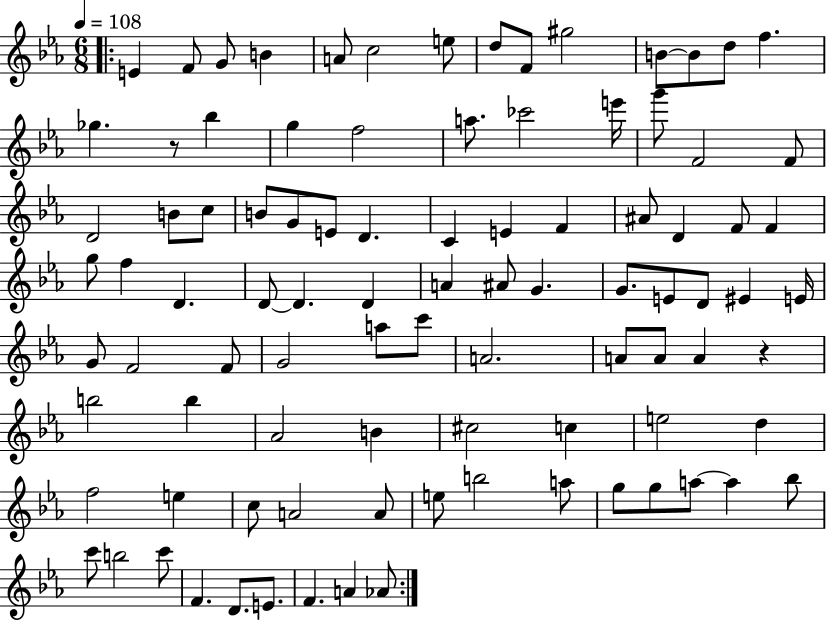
E4/q F4/e G4/e B4/q A4/e C5/h E5/e D5/e F4/e G#5/h B4/e B4/e D5/e F5/q. Gb5/q. R/e Bb5/q G5/q F5/h A5/e. Cb6/h E6/s G6/e F4/h F4/e D4/h B4/e C5/e B4/e G4/e E4/e D4/q. C4/q E4/q F4/q A#4/e D4/q F4/e F4/q G5/e F5/q D4/q. D4/e D4/q. D4/q A4/q A#4/e G4/q. G4/e. E4/e D4/e E#4/q E4/s G4/e F4/h F4/e G4/h A5/e C6/e A4/h. A4/e A4/e A4/q R/q B5/h B5/q Ab4/h B4/q C#5/h C5/q E5/h D5/q F5/h E5/q C5/e A4/h A4/e E5/e B5/h A5/e G5/e G5/e A5/e A5/q Bb5/e C6/e B5/h C6/e F4/q. D4/e. E4/e. F4/q. A4/q Ab4/e